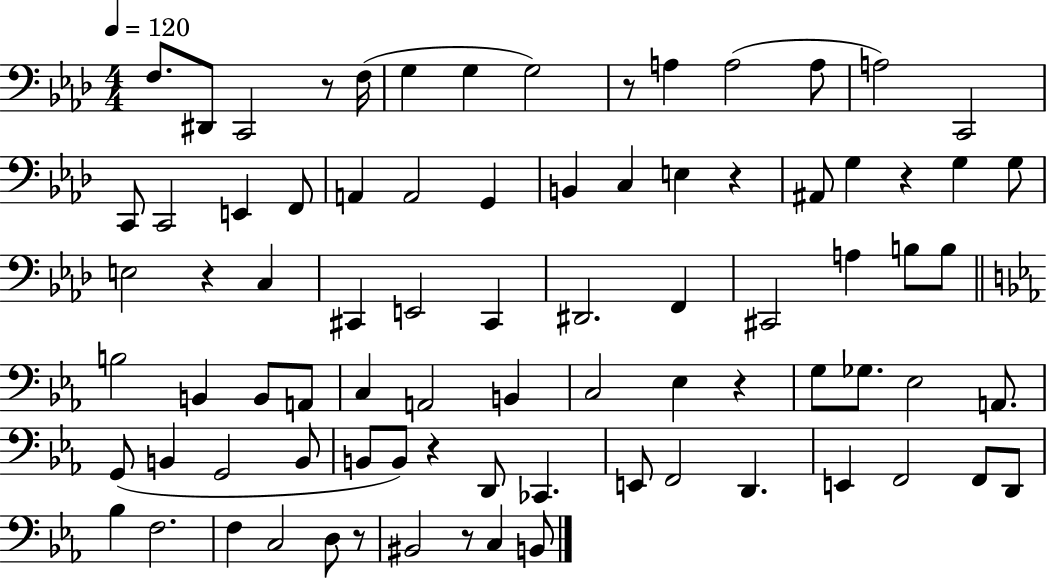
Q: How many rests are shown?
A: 9